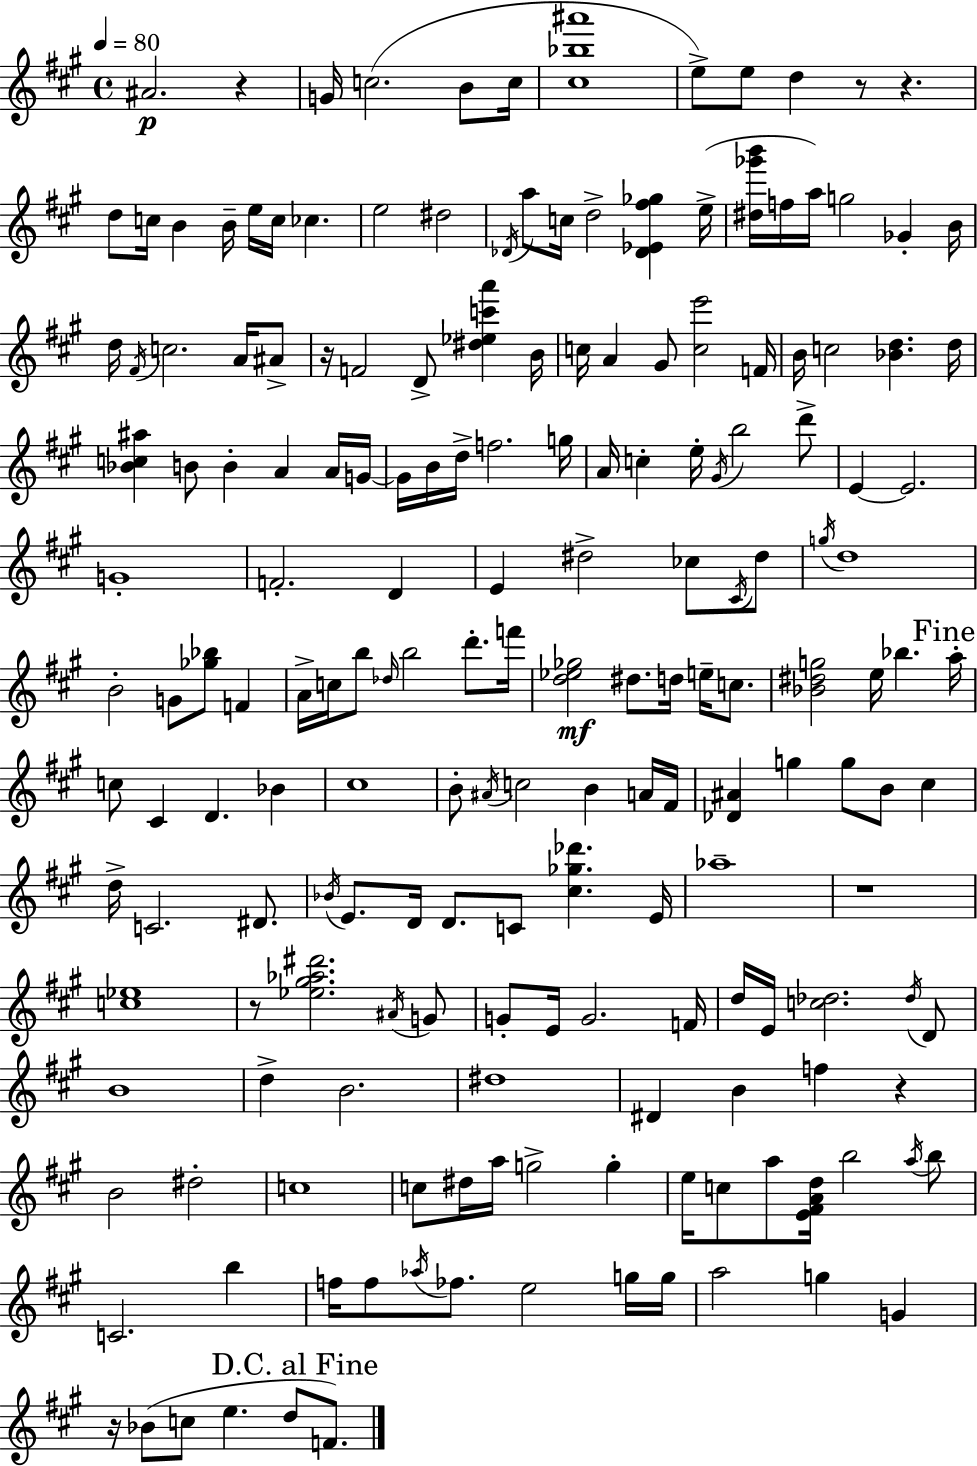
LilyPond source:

{
  \clef treble
  \time 4/4
  \defaultTimeSignature
  \key a \major
  \tempo 4 = 80
  ais'2.\p r4 | g'16 c''2.( b'8 c''16 | <cis'' bes'' ais'''>1 | e''8->) e''8 d''4 r8 r4. | \break d''8 c''16 b'4 b'16-- e''16 c''16 ces''4. | e''2 dis''2 | \acciaccatura { des'16 } a''8 c''16 d''2-> <des' ees' fis'' ges''>4 e''16->( | <dis'' ges''' b'''>16 f''16 a''16) g''2 ges'4-. b'16 | \break d''16 \acciaccatura { fis'16 } c''2. a'16 ais'8-> | r16 f'2 d'8-> <dis'' ees'' c''' a'''>4 b'16 | c''16 a'4 gis'8 <c'' e'''>2 f'16 | b'16 c''2 <bes' d''>4. d''16 | \break <bes' c'' ais''>4 b'8 b'4-. a'4 a'16 g'16~ | g'16 b'16 d''16-> f''2. g''16 | a'16 c''4-. e''16-. \acciaccatura { gis'16 } b''2 d'''8-> | e'4~ e'2. | \break g'1-. | f'2.-. d'4 | e'4 dis''2-> ces''8 \acciaccatura { cis'16 } dis''8 | \acciaccatura { g''16 } d''1 | \break b'2-. g'8 <ges'' bes''>8 f'4 | a'16-> c''16 b''8 \grace { des''16 } b''2 d'''8.-. f'''16 | <d'' ees'' ges''>2\mf dis''8. d''16 e''16-- c''8. | <bes' dis'' g''>2 e''16 bes''4. a''16-. | \break \once \override Score.RehearsalMark.break-visibility = #begin-of-line-invisible \once \override Score.RehearsalMark.self-alignment-X = #RIGHT \mark "Fine" c''8 cis'4 d'4. bes'4 | cis''1 | b'8-. \acciaccatura { ais'16 } c''2 b'4 a'16 fis'16 | <des' ais'>4 g''4 g''8 b'8 cis''4 | \break d''16-> c'2. dis'8. | \acciaccatura { bes'16 } e'8. d'16 d'8. c'8 <cis'' ges'' des'''>4. e'16 | aes''1-- | r1 | \break <c'' ees''>1 | r8 <ees'' gis'' aes'' dis'''>2. \acciaccatura { ais'16 } g'8 | g'8-. e'16 g'2. f'16 | d''16 e'16 <c'' des''>2. \acciaccatura { des''16 } d'8 | \break b'1 | d''4-> b'2. | dis''1 | dis'4 b'4 f''4 r4 | \break b'2 dis''2-. | c''1 | c''8 dis''16 a''16 g''2-> g''4-. | e''16 c''8 a''8 <e' fis' a' d''>16 b''2 \acciaccatura { a''16 } b''8 | \break c'2. b''4 | f''16 f''8 \acciaccatura { aes''16 } fes''8. e''2 g''16 g''16 | a''2 g''4 g'4 | r16 bes'8( c''8 e''4. d''8 f'8.) | \break \once \override Score.RehearsalMark.break-visibility = #begin-of-line-invisible \once \override Score.RehearsalMark.self-alignment-X = #RIGHT \mark "D.C. al Fine" \bar "|."
}